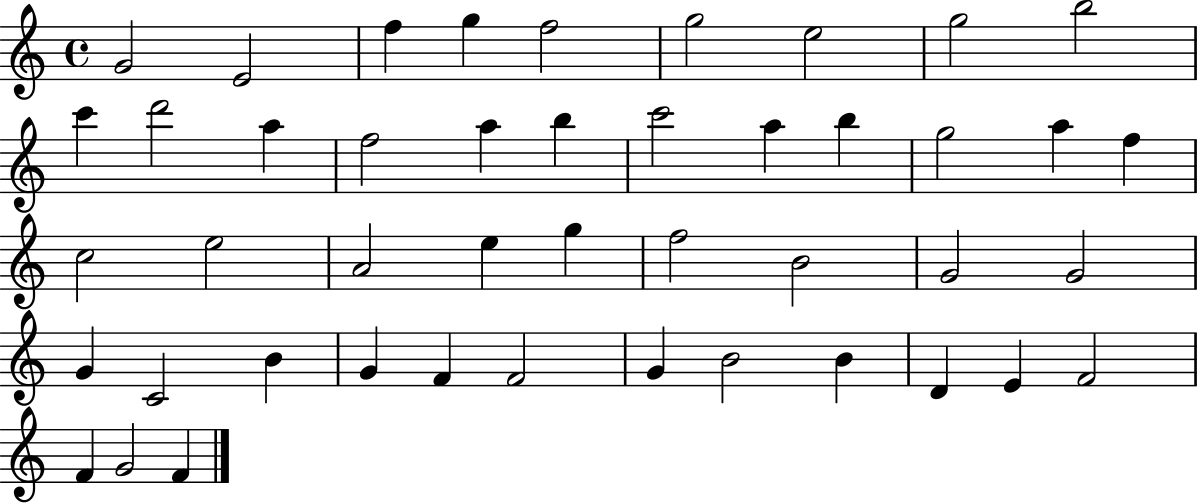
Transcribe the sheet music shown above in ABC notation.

X:1
T:
M:C
L:1/8
K:C
G4 E4 | f2 g2 f4 | g4 e4 | g4 b4 |
c'2 d'4 a2 | f4 a2 b2 | c'4 a2 b2 | g4 a2 f2 |
c4 e4 | A4 e2 g2 | f4 B4 | G4 G4 |
G2 C4 B2 | G2 F2 F4 | G2 B4 B2 | D2 E2 F4 |
F2 G4 F2 |]